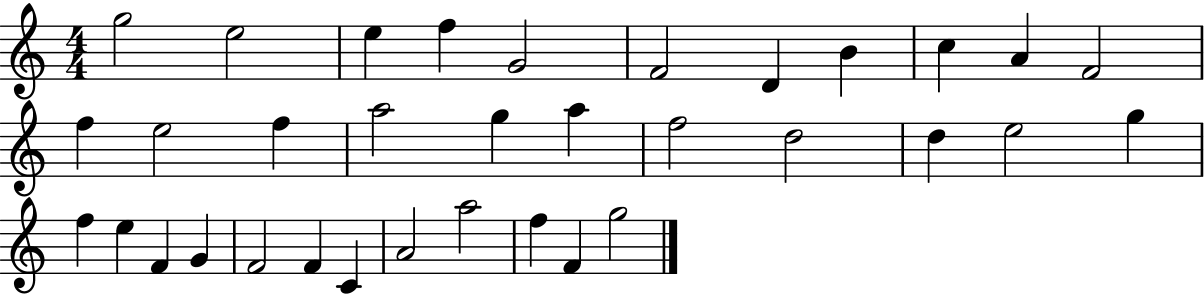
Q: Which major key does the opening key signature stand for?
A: C major